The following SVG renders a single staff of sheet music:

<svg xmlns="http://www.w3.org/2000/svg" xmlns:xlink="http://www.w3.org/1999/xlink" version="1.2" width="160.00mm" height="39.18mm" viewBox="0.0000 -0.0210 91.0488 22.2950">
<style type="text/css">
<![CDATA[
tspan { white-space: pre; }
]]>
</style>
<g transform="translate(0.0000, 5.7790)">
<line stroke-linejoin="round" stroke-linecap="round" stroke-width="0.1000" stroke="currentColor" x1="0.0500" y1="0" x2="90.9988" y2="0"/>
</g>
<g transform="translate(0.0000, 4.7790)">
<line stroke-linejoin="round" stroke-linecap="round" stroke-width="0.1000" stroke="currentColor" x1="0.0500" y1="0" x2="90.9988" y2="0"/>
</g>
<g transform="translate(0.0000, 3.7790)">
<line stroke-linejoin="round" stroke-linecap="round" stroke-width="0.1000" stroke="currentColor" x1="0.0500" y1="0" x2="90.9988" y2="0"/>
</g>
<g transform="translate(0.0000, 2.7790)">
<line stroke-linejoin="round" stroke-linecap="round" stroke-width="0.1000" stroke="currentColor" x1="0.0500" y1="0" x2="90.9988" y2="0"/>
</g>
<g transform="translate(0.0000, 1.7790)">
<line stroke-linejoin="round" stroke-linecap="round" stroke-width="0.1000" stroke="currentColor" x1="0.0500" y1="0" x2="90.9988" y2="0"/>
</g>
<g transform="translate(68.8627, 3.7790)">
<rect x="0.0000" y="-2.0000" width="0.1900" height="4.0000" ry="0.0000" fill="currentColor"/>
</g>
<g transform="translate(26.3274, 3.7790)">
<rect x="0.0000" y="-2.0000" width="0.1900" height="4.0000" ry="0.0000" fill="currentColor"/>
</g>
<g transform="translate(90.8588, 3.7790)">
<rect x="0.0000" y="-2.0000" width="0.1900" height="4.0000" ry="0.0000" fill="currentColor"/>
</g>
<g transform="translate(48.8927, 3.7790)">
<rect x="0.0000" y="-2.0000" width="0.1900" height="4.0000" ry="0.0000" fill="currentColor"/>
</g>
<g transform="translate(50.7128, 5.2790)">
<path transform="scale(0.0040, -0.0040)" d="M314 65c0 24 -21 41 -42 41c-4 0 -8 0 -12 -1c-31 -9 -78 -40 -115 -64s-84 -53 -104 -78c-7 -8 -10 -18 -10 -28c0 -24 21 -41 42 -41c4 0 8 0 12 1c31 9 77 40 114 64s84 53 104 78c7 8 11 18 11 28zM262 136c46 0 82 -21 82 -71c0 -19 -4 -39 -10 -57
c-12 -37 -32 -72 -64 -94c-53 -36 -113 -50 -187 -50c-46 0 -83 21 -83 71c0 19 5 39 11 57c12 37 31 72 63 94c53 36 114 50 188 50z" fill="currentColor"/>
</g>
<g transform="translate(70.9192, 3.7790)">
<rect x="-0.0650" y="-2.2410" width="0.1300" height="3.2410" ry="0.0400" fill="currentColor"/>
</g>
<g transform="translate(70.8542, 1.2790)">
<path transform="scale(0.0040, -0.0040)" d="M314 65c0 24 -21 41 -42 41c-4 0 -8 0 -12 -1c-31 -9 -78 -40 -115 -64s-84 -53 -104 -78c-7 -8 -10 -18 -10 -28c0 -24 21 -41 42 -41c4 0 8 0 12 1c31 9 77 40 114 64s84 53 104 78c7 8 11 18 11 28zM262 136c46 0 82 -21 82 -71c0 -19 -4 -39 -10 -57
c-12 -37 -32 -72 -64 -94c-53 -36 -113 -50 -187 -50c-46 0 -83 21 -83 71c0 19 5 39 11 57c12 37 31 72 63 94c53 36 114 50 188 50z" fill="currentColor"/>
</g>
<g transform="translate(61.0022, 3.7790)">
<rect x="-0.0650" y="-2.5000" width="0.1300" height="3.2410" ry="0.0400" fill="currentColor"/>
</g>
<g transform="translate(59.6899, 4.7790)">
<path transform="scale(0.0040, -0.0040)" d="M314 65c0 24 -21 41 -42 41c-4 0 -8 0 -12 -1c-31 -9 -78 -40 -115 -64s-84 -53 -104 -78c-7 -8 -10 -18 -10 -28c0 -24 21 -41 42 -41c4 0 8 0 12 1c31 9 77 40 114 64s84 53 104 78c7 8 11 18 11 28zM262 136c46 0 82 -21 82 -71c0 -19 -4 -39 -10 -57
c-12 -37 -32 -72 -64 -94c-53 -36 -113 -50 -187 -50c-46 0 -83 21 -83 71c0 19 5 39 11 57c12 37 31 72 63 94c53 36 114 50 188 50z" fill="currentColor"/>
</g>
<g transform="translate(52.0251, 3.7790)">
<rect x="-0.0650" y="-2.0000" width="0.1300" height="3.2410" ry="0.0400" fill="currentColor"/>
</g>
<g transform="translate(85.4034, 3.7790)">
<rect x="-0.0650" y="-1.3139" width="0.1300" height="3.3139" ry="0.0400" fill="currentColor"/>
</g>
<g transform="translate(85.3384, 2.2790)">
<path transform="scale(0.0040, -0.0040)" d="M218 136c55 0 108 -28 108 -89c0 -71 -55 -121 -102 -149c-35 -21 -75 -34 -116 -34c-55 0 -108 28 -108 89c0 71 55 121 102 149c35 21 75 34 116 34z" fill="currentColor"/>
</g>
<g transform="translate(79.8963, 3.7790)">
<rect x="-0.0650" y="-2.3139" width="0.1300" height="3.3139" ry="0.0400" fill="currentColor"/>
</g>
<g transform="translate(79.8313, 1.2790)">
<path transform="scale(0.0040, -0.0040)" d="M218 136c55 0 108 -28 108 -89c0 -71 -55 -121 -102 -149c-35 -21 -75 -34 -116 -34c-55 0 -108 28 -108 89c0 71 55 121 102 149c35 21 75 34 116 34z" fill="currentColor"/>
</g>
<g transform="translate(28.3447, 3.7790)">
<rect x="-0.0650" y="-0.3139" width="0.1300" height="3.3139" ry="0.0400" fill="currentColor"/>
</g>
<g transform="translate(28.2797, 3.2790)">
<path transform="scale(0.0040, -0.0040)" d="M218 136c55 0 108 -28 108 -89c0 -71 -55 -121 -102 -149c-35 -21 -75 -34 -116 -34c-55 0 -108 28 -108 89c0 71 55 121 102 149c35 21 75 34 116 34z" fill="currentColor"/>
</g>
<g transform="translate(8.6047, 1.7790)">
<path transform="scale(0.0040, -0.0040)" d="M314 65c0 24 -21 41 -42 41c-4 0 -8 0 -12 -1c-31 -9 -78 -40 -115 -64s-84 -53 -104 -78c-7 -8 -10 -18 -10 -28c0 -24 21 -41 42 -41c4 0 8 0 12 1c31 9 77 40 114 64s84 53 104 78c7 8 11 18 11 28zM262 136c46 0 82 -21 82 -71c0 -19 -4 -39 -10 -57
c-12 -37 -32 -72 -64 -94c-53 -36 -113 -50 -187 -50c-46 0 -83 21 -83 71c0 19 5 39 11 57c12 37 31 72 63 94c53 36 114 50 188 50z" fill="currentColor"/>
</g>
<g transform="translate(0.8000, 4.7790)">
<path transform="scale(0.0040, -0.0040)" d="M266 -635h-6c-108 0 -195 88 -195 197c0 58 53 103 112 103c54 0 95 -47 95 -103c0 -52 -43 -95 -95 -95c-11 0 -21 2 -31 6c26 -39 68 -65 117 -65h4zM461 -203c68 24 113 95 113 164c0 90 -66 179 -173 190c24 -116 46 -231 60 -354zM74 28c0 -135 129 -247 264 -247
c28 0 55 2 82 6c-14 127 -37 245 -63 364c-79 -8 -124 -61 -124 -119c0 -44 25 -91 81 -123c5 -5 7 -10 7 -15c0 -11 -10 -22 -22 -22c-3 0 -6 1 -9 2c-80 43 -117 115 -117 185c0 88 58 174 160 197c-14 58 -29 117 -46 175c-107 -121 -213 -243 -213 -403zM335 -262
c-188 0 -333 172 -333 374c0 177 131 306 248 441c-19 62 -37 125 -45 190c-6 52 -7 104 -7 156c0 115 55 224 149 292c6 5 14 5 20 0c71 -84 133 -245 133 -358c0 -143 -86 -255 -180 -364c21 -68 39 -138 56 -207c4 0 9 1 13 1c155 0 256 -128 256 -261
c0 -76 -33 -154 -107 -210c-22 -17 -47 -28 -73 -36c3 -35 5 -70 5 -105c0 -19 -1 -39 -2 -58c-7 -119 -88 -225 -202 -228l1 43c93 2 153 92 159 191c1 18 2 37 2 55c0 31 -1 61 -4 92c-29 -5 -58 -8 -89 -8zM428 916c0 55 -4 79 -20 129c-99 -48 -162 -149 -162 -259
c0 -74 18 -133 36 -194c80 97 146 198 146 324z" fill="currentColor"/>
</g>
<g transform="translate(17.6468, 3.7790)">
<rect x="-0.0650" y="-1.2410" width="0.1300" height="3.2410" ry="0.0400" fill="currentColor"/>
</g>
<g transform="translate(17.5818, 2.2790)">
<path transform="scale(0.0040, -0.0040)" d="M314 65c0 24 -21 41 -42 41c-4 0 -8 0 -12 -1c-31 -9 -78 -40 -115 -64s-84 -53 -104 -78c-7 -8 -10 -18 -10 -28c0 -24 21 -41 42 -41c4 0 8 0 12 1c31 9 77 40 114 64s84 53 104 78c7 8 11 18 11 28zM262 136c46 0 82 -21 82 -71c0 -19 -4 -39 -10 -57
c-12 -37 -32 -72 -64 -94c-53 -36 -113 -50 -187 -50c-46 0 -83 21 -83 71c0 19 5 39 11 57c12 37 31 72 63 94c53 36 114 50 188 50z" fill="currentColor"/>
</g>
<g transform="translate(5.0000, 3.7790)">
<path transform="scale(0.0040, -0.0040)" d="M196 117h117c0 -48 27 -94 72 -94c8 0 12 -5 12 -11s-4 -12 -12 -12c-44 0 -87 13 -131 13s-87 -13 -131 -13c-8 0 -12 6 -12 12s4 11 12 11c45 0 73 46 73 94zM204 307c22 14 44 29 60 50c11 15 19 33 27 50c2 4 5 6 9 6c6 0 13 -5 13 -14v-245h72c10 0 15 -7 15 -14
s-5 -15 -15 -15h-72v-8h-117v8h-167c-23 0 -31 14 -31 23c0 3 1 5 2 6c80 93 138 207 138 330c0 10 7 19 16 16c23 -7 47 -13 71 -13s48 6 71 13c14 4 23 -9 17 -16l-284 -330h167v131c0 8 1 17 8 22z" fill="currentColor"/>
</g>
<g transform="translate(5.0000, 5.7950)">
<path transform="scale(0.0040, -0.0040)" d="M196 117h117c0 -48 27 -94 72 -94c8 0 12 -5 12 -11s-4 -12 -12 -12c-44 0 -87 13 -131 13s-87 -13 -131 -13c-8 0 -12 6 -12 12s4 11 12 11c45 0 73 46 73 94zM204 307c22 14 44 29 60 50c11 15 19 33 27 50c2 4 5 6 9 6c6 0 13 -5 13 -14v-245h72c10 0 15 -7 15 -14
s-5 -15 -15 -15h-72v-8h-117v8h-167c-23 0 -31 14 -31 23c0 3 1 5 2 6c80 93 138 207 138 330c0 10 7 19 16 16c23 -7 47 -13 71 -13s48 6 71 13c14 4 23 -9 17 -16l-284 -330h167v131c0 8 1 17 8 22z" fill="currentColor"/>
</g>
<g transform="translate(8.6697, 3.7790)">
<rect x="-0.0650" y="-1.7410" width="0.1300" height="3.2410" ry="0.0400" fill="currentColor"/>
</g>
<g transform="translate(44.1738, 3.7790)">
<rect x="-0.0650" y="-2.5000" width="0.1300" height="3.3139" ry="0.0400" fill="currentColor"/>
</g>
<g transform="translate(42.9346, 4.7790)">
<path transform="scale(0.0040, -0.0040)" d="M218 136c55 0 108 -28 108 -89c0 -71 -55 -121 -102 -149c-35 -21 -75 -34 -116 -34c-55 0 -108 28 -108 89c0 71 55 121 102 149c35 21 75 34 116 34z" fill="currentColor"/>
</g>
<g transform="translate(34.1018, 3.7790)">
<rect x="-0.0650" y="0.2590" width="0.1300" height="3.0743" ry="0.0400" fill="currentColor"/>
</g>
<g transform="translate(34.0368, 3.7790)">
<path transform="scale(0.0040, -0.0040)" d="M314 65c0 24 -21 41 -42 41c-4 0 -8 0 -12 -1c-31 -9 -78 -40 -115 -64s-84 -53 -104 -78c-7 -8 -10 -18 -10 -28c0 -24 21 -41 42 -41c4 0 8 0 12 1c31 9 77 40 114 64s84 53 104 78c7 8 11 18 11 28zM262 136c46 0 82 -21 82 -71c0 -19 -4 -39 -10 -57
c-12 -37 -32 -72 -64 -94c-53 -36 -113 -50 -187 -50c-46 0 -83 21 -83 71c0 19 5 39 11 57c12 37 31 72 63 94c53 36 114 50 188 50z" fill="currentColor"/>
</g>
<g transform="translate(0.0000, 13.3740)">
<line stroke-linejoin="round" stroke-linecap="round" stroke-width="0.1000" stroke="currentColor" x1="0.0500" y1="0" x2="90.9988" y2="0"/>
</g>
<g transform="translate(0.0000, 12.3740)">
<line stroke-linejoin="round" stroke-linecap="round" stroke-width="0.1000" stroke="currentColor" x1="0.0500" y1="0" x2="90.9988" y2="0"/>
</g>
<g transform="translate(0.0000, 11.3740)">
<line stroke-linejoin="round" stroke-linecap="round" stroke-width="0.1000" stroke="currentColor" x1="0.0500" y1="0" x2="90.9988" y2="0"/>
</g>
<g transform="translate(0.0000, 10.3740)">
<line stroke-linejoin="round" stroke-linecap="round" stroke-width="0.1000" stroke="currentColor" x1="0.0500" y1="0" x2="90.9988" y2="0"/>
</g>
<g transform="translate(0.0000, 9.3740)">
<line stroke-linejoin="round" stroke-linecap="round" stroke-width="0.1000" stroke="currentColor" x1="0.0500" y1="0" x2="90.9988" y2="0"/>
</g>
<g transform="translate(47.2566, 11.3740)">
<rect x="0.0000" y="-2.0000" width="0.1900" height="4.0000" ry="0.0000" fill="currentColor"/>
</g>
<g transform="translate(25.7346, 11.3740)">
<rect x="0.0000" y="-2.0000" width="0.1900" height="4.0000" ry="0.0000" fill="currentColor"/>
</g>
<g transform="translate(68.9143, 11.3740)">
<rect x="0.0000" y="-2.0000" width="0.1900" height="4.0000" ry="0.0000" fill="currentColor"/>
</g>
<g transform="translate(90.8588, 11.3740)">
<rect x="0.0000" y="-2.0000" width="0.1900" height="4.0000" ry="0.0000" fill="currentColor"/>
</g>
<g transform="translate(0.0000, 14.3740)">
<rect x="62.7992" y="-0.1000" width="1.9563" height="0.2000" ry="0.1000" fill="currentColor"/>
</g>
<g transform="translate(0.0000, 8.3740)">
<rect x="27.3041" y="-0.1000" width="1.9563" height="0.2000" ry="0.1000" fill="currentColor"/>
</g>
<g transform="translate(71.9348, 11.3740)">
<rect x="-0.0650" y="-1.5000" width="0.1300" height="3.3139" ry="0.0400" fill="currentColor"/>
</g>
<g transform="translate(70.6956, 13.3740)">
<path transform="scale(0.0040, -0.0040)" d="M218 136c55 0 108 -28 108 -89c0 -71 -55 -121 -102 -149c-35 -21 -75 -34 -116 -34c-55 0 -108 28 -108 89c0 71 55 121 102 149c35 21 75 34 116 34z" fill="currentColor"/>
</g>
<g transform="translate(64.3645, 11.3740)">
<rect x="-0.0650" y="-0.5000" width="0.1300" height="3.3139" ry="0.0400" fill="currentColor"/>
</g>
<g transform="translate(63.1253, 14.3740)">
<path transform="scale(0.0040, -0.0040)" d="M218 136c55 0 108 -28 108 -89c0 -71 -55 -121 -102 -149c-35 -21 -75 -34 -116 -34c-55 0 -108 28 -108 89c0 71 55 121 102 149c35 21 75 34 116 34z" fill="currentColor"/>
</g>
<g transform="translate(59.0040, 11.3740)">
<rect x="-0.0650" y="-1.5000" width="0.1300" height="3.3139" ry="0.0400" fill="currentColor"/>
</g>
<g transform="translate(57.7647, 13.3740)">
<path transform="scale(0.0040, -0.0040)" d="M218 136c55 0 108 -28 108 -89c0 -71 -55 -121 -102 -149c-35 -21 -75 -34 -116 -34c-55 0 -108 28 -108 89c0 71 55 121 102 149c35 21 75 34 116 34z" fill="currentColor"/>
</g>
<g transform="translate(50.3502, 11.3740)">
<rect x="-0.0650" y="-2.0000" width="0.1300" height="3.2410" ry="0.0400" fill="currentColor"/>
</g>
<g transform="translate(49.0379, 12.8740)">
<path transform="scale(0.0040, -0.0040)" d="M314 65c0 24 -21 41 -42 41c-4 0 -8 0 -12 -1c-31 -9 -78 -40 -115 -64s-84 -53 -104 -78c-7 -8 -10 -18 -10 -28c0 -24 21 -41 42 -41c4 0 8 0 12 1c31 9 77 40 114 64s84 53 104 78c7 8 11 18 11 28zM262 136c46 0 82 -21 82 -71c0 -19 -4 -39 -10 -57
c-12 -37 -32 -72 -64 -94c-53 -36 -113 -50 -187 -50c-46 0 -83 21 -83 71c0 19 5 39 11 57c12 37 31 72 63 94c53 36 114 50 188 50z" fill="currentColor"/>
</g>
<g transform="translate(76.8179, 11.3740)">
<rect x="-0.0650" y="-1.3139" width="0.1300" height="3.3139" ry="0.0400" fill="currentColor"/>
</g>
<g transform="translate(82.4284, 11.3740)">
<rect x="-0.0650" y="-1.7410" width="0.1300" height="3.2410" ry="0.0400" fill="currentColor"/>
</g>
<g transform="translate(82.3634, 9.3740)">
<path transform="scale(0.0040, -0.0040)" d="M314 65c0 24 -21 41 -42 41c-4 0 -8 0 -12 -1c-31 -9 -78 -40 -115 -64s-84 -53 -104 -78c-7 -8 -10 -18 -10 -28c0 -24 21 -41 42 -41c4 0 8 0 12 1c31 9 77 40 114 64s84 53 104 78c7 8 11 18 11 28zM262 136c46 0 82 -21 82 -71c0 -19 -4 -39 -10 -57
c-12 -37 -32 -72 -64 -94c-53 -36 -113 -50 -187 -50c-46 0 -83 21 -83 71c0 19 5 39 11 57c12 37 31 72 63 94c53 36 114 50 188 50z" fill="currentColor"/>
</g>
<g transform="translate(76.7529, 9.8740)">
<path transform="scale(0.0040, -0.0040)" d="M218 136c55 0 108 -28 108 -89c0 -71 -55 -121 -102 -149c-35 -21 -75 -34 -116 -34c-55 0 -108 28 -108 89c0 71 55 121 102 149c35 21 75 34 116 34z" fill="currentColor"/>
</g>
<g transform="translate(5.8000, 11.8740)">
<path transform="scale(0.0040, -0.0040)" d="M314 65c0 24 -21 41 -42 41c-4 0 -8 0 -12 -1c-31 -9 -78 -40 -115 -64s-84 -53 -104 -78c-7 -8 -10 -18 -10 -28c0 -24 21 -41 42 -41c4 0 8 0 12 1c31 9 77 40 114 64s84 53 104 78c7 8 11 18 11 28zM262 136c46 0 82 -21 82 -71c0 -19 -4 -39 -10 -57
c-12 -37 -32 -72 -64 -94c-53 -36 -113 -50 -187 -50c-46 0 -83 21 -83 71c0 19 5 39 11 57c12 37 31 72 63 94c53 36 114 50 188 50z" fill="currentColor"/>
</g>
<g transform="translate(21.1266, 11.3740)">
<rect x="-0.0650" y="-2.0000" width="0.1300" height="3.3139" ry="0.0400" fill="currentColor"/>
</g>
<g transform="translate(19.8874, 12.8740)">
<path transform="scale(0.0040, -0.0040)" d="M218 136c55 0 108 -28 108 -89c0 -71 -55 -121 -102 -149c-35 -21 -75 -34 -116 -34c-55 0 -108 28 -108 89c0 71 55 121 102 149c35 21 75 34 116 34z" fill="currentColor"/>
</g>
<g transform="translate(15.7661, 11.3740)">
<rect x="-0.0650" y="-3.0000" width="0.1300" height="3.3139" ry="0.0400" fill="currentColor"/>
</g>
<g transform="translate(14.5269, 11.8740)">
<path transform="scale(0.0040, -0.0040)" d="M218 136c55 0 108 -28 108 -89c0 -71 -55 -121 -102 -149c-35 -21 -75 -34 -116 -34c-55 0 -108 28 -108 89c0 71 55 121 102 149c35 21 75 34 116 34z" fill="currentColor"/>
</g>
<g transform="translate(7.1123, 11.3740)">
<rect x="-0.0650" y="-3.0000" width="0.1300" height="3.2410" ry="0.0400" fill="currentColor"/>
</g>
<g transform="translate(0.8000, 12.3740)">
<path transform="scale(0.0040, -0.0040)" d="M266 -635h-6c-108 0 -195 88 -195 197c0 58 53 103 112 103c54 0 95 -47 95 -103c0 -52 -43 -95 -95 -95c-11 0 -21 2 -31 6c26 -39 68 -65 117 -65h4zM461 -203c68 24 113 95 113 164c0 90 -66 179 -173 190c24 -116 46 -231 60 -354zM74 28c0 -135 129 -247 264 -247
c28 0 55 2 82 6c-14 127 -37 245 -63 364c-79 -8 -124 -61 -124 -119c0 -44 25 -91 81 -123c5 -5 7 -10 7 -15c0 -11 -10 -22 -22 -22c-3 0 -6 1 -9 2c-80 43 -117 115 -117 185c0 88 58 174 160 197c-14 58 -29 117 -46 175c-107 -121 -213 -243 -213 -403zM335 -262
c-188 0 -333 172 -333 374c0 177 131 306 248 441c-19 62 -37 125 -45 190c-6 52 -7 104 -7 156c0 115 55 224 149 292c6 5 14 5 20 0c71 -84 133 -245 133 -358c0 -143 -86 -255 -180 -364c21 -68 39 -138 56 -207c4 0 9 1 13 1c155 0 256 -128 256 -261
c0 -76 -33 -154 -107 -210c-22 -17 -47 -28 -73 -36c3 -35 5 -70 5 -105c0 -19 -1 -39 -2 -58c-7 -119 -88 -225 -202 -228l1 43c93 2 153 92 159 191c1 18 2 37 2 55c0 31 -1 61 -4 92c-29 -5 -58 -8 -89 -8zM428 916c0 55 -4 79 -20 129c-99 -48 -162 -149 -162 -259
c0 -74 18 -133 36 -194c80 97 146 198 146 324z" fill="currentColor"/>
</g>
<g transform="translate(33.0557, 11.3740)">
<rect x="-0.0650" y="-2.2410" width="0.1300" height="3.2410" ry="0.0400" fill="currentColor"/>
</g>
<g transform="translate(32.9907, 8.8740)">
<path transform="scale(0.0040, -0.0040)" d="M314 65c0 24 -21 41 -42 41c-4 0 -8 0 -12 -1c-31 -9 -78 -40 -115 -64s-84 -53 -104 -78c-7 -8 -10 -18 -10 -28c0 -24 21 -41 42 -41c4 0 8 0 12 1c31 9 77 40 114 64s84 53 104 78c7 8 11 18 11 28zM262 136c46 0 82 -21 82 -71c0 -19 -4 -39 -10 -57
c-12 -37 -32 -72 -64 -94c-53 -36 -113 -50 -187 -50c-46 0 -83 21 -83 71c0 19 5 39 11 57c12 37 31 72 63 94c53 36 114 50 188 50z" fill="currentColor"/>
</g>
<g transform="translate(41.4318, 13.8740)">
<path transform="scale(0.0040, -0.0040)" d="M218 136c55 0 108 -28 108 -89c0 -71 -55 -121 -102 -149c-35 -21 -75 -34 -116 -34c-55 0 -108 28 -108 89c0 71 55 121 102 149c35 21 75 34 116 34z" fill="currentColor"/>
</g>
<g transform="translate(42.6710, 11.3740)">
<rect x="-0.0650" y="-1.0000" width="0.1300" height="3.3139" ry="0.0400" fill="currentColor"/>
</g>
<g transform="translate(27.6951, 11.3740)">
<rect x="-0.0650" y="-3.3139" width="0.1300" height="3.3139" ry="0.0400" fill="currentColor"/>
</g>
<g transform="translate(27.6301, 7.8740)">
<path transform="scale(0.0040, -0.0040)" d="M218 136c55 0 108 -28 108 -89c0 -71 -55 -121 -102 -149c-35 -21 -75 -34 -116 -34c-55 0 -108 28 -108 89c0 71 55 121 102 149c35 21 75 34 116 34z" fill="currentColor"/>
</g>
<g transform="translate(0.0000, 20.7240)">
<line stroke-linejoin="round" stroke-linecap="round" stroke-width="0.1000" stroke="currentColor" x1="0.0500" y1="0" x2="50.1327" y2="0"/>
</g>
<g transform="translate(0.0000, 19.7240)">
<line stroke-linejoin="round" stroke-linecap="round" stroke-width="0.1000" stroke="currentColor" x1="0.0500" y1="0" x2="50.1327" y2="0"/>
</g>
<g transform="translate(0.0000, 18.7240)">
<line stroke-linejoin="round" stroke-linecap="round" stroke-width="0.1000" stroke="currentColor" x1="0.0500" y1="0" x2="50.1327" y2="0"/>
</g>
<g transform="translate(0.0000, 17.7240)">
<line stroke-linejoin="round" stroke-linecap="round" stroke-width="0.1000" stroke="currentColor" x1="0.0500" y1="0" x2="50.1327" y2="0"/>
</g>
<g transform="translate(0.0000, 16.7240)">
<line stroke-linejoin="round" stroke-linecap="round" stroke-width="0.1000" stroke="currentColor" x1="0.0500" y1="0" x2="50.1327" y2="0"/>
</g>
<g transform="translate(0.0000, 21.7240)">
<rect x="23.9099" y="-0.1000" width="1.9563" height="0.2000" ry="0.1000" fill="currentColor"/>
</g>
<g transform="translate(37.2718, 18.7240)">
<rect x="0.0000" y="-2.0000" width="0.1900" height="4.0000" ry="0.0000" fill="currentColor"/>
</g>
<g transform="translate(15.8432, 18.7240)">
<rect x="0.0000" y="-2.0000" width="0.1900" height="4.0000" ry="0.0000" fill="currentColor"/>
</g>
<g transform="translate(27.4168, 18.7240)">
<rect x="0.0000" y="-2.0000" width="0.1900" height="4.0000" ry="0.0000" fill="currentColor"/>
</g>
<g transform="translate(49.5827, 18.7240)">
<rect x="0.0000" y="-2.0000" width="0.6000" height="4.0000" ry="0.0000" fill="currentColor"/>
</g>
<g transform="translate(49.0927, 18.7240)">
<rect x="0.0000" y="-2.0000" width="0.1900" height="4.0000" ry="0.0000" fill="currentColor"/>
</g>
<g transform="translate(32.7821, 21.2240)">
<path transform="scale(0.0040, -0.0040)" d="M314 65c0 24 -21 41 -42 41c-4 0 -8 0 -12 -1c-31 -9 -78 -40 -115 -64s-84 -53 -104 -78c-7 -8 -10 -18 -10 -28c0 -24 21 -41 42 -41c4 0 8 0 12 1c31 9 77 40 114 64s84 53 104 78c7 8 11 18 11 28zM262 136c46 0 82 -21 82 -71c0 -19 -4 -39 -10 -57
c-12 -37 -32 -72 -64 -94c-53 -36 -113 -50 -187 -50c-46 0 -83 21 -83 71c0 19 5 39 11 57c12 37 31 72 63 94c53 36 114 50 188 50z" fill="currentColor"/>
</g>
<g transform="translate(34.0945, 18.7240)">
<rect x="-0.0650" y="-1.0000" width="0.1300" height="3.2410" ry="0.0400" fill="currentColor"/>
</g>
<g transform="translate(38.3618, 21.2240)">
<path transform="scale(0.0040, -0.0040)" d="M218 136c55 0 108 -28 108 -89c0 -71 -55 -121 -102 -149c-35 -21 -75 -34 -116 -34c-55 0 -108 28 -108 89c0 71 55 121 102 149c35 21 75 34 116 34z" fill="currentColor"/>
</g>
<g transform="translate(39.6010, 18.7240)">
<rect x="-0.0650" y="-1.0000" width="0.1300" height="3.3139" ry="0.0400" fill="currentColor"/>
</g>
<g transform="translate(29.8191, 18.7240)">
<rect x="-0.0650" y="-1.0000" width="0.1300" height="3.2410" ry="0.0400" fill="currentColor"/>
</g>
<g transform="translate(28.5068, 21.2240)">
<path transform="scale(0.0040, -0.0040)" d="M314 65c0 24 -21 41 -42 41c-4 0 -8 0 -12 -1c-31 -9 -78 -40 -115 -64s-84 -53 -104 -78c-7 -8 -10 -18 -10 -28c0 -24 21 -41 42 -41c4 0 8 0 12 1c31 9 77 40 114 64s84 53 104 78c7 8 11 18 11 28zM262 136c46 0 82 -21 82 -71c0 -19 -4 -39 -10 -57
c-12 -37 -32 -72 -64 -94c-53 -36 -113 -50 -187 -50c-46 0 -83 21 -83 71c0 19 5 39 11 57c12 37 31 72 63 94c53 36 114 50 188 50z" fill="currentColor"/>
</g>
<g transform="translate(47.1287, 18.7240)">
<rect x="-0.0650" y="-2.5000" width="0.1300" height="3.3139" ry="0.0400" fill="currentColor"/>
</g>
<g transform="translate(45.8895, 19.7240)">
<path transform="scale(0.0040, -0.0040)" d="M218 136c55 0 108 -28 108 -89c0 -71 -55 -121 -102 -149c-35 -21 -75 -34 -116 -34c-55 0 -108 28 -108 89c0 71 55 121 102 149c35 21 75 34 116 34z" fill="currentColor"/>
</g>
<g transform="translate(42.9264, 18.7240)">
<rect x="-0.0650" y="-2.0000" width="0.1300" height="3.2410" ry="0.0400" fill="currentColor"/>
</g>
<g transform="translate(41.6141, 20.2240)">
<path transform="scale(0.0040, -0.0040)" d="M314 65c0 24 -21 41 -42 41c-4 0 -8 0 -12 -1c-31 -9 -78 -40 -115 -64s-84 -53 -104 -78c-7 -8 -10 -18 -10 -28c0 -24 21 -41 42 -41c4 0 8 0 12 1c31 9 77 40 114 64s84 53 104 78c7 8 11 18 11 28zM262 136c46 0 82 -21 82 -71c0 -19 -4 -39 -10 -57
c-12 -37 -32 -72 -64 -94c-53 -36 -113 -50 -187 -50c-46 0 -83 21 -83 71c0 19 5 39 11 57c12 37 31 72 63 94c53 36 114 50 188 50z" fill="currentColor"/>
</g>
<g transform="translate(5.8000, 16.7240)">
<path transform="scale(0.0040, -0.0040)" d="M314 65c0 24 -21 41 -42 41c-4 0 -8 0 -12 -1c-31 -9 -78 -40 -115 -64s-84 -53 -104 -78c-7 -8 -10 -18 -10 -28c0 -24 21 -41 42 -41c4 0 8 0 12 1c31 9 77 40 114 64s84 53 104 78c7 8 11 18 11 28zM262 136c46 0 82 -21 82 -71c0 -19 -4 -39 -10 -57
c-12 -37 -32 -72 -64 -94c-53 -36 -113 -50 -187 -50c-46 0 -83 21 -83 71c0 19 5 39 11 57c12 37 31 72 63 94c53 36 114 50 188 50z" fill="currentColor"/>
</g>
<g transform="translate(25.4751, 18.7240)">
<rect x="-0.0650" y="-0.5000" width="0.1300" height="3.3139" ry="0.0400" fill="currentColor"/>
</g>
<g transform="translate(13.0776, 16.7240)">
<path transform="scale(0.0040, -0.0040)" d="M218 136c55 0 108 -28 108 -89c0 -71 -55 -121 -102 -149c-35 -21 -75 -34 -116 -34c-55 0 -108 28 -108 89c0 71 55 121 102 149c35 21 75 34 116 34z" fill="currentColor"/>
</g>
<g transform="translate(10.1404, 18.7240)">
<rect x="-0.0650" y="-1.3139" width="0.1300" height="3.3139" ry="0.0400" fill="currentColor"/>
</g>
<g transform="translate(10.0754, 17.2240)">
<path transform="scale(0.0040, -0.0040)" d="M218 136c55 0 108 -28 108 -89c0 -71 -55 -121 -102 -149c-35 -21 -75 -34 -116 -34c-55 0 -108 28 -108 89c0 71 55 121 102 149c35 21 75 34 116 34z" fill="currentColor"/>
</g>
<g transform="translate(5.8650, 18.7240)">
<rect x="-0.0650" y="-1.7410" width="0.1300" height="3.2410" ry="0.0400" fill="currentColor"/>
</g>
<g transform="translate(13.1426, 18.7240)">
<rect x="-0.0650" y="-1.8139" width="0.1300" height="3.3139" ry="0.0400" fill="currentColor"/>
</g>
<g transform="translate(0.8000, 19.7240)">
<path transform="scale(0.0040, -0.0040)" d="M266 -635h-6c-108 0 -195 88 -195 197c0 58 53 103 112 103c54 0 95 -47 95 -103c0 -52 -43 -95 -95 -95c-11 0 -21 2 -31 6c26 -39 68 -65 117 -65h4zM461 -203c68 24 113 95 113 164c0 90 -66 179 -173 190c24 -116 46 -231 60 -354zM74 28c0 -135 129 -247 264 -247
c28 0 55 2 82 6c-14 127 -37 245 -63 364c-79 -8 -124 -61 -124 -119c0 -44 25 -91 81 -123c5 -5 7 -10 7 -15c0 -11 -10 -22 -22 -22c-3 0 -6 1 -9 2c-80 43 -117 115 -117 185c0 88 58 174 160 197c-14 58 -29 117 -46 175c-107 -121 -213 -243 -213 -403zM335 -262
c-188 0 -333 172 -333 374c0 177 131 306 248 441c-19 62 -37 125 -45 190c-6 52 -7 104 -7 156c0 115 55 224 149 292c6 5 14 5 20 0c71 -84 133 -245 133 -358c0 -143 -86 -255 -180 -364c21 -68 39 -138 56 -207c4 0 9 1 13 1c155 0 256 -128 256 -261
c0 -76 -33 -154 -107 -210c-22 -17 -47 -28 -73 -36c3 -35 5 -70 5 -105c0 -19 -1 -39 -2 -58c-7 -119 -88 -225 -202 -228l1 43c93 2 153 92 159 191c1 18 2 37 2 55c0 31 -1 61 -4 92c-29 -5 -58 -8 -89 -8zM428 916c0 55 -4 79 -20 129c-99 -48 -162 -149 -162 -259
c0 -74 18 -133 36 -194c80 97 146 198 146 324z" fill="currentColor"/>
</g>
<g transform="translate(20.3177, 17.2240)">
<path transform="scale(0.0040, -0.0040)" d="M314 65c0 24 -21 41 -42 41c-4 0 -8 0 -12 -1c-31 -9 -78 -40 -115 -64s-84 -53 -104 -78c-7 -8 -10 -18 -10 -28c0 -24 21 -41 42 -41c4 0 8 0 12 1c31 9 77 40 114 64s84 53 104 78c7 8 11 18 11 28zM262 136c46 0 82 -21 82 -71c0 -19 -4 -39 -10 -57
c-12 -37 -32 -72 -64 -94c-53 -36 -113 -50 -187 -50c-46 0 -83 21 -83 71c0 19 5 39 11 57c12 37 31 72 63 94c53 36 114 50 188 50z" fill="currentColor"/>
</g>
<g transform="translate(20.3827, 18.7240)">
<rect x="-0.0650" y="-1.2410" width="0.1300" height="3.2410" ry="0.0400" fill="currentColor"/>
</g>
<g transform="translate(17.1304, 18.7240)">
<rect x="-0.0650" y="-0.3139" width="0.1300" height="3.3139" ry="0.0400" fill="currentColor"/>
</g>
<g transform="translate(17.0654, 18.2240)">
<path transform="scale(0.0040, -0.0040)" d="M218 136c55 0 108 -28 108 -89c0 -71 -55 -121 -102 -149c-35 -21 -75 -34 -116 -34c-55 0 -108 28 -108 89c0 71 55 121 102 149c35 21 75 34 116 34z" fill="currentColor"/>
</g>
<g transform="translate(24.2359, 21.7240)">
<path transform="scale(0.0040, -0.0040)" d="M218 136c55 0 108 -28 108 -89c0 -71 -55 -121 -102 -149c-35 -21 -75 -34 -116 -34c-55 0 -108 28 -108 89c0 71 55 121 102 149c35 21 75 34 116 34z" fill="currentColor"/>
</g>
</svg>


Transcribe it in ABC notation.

X:1
T:
M:4/4
L:1/8
K:C
f4 e4 | c2 B4 G2 | F4 G4 | g4 g2 e2 |
A4 A2 F2 | b2 g4 D2 | F4 E2 C2 | E2 e2 f4 |
f4 e2 f2 | c2 e4 C2 | D4 D4 | D2 F4 G2 |]